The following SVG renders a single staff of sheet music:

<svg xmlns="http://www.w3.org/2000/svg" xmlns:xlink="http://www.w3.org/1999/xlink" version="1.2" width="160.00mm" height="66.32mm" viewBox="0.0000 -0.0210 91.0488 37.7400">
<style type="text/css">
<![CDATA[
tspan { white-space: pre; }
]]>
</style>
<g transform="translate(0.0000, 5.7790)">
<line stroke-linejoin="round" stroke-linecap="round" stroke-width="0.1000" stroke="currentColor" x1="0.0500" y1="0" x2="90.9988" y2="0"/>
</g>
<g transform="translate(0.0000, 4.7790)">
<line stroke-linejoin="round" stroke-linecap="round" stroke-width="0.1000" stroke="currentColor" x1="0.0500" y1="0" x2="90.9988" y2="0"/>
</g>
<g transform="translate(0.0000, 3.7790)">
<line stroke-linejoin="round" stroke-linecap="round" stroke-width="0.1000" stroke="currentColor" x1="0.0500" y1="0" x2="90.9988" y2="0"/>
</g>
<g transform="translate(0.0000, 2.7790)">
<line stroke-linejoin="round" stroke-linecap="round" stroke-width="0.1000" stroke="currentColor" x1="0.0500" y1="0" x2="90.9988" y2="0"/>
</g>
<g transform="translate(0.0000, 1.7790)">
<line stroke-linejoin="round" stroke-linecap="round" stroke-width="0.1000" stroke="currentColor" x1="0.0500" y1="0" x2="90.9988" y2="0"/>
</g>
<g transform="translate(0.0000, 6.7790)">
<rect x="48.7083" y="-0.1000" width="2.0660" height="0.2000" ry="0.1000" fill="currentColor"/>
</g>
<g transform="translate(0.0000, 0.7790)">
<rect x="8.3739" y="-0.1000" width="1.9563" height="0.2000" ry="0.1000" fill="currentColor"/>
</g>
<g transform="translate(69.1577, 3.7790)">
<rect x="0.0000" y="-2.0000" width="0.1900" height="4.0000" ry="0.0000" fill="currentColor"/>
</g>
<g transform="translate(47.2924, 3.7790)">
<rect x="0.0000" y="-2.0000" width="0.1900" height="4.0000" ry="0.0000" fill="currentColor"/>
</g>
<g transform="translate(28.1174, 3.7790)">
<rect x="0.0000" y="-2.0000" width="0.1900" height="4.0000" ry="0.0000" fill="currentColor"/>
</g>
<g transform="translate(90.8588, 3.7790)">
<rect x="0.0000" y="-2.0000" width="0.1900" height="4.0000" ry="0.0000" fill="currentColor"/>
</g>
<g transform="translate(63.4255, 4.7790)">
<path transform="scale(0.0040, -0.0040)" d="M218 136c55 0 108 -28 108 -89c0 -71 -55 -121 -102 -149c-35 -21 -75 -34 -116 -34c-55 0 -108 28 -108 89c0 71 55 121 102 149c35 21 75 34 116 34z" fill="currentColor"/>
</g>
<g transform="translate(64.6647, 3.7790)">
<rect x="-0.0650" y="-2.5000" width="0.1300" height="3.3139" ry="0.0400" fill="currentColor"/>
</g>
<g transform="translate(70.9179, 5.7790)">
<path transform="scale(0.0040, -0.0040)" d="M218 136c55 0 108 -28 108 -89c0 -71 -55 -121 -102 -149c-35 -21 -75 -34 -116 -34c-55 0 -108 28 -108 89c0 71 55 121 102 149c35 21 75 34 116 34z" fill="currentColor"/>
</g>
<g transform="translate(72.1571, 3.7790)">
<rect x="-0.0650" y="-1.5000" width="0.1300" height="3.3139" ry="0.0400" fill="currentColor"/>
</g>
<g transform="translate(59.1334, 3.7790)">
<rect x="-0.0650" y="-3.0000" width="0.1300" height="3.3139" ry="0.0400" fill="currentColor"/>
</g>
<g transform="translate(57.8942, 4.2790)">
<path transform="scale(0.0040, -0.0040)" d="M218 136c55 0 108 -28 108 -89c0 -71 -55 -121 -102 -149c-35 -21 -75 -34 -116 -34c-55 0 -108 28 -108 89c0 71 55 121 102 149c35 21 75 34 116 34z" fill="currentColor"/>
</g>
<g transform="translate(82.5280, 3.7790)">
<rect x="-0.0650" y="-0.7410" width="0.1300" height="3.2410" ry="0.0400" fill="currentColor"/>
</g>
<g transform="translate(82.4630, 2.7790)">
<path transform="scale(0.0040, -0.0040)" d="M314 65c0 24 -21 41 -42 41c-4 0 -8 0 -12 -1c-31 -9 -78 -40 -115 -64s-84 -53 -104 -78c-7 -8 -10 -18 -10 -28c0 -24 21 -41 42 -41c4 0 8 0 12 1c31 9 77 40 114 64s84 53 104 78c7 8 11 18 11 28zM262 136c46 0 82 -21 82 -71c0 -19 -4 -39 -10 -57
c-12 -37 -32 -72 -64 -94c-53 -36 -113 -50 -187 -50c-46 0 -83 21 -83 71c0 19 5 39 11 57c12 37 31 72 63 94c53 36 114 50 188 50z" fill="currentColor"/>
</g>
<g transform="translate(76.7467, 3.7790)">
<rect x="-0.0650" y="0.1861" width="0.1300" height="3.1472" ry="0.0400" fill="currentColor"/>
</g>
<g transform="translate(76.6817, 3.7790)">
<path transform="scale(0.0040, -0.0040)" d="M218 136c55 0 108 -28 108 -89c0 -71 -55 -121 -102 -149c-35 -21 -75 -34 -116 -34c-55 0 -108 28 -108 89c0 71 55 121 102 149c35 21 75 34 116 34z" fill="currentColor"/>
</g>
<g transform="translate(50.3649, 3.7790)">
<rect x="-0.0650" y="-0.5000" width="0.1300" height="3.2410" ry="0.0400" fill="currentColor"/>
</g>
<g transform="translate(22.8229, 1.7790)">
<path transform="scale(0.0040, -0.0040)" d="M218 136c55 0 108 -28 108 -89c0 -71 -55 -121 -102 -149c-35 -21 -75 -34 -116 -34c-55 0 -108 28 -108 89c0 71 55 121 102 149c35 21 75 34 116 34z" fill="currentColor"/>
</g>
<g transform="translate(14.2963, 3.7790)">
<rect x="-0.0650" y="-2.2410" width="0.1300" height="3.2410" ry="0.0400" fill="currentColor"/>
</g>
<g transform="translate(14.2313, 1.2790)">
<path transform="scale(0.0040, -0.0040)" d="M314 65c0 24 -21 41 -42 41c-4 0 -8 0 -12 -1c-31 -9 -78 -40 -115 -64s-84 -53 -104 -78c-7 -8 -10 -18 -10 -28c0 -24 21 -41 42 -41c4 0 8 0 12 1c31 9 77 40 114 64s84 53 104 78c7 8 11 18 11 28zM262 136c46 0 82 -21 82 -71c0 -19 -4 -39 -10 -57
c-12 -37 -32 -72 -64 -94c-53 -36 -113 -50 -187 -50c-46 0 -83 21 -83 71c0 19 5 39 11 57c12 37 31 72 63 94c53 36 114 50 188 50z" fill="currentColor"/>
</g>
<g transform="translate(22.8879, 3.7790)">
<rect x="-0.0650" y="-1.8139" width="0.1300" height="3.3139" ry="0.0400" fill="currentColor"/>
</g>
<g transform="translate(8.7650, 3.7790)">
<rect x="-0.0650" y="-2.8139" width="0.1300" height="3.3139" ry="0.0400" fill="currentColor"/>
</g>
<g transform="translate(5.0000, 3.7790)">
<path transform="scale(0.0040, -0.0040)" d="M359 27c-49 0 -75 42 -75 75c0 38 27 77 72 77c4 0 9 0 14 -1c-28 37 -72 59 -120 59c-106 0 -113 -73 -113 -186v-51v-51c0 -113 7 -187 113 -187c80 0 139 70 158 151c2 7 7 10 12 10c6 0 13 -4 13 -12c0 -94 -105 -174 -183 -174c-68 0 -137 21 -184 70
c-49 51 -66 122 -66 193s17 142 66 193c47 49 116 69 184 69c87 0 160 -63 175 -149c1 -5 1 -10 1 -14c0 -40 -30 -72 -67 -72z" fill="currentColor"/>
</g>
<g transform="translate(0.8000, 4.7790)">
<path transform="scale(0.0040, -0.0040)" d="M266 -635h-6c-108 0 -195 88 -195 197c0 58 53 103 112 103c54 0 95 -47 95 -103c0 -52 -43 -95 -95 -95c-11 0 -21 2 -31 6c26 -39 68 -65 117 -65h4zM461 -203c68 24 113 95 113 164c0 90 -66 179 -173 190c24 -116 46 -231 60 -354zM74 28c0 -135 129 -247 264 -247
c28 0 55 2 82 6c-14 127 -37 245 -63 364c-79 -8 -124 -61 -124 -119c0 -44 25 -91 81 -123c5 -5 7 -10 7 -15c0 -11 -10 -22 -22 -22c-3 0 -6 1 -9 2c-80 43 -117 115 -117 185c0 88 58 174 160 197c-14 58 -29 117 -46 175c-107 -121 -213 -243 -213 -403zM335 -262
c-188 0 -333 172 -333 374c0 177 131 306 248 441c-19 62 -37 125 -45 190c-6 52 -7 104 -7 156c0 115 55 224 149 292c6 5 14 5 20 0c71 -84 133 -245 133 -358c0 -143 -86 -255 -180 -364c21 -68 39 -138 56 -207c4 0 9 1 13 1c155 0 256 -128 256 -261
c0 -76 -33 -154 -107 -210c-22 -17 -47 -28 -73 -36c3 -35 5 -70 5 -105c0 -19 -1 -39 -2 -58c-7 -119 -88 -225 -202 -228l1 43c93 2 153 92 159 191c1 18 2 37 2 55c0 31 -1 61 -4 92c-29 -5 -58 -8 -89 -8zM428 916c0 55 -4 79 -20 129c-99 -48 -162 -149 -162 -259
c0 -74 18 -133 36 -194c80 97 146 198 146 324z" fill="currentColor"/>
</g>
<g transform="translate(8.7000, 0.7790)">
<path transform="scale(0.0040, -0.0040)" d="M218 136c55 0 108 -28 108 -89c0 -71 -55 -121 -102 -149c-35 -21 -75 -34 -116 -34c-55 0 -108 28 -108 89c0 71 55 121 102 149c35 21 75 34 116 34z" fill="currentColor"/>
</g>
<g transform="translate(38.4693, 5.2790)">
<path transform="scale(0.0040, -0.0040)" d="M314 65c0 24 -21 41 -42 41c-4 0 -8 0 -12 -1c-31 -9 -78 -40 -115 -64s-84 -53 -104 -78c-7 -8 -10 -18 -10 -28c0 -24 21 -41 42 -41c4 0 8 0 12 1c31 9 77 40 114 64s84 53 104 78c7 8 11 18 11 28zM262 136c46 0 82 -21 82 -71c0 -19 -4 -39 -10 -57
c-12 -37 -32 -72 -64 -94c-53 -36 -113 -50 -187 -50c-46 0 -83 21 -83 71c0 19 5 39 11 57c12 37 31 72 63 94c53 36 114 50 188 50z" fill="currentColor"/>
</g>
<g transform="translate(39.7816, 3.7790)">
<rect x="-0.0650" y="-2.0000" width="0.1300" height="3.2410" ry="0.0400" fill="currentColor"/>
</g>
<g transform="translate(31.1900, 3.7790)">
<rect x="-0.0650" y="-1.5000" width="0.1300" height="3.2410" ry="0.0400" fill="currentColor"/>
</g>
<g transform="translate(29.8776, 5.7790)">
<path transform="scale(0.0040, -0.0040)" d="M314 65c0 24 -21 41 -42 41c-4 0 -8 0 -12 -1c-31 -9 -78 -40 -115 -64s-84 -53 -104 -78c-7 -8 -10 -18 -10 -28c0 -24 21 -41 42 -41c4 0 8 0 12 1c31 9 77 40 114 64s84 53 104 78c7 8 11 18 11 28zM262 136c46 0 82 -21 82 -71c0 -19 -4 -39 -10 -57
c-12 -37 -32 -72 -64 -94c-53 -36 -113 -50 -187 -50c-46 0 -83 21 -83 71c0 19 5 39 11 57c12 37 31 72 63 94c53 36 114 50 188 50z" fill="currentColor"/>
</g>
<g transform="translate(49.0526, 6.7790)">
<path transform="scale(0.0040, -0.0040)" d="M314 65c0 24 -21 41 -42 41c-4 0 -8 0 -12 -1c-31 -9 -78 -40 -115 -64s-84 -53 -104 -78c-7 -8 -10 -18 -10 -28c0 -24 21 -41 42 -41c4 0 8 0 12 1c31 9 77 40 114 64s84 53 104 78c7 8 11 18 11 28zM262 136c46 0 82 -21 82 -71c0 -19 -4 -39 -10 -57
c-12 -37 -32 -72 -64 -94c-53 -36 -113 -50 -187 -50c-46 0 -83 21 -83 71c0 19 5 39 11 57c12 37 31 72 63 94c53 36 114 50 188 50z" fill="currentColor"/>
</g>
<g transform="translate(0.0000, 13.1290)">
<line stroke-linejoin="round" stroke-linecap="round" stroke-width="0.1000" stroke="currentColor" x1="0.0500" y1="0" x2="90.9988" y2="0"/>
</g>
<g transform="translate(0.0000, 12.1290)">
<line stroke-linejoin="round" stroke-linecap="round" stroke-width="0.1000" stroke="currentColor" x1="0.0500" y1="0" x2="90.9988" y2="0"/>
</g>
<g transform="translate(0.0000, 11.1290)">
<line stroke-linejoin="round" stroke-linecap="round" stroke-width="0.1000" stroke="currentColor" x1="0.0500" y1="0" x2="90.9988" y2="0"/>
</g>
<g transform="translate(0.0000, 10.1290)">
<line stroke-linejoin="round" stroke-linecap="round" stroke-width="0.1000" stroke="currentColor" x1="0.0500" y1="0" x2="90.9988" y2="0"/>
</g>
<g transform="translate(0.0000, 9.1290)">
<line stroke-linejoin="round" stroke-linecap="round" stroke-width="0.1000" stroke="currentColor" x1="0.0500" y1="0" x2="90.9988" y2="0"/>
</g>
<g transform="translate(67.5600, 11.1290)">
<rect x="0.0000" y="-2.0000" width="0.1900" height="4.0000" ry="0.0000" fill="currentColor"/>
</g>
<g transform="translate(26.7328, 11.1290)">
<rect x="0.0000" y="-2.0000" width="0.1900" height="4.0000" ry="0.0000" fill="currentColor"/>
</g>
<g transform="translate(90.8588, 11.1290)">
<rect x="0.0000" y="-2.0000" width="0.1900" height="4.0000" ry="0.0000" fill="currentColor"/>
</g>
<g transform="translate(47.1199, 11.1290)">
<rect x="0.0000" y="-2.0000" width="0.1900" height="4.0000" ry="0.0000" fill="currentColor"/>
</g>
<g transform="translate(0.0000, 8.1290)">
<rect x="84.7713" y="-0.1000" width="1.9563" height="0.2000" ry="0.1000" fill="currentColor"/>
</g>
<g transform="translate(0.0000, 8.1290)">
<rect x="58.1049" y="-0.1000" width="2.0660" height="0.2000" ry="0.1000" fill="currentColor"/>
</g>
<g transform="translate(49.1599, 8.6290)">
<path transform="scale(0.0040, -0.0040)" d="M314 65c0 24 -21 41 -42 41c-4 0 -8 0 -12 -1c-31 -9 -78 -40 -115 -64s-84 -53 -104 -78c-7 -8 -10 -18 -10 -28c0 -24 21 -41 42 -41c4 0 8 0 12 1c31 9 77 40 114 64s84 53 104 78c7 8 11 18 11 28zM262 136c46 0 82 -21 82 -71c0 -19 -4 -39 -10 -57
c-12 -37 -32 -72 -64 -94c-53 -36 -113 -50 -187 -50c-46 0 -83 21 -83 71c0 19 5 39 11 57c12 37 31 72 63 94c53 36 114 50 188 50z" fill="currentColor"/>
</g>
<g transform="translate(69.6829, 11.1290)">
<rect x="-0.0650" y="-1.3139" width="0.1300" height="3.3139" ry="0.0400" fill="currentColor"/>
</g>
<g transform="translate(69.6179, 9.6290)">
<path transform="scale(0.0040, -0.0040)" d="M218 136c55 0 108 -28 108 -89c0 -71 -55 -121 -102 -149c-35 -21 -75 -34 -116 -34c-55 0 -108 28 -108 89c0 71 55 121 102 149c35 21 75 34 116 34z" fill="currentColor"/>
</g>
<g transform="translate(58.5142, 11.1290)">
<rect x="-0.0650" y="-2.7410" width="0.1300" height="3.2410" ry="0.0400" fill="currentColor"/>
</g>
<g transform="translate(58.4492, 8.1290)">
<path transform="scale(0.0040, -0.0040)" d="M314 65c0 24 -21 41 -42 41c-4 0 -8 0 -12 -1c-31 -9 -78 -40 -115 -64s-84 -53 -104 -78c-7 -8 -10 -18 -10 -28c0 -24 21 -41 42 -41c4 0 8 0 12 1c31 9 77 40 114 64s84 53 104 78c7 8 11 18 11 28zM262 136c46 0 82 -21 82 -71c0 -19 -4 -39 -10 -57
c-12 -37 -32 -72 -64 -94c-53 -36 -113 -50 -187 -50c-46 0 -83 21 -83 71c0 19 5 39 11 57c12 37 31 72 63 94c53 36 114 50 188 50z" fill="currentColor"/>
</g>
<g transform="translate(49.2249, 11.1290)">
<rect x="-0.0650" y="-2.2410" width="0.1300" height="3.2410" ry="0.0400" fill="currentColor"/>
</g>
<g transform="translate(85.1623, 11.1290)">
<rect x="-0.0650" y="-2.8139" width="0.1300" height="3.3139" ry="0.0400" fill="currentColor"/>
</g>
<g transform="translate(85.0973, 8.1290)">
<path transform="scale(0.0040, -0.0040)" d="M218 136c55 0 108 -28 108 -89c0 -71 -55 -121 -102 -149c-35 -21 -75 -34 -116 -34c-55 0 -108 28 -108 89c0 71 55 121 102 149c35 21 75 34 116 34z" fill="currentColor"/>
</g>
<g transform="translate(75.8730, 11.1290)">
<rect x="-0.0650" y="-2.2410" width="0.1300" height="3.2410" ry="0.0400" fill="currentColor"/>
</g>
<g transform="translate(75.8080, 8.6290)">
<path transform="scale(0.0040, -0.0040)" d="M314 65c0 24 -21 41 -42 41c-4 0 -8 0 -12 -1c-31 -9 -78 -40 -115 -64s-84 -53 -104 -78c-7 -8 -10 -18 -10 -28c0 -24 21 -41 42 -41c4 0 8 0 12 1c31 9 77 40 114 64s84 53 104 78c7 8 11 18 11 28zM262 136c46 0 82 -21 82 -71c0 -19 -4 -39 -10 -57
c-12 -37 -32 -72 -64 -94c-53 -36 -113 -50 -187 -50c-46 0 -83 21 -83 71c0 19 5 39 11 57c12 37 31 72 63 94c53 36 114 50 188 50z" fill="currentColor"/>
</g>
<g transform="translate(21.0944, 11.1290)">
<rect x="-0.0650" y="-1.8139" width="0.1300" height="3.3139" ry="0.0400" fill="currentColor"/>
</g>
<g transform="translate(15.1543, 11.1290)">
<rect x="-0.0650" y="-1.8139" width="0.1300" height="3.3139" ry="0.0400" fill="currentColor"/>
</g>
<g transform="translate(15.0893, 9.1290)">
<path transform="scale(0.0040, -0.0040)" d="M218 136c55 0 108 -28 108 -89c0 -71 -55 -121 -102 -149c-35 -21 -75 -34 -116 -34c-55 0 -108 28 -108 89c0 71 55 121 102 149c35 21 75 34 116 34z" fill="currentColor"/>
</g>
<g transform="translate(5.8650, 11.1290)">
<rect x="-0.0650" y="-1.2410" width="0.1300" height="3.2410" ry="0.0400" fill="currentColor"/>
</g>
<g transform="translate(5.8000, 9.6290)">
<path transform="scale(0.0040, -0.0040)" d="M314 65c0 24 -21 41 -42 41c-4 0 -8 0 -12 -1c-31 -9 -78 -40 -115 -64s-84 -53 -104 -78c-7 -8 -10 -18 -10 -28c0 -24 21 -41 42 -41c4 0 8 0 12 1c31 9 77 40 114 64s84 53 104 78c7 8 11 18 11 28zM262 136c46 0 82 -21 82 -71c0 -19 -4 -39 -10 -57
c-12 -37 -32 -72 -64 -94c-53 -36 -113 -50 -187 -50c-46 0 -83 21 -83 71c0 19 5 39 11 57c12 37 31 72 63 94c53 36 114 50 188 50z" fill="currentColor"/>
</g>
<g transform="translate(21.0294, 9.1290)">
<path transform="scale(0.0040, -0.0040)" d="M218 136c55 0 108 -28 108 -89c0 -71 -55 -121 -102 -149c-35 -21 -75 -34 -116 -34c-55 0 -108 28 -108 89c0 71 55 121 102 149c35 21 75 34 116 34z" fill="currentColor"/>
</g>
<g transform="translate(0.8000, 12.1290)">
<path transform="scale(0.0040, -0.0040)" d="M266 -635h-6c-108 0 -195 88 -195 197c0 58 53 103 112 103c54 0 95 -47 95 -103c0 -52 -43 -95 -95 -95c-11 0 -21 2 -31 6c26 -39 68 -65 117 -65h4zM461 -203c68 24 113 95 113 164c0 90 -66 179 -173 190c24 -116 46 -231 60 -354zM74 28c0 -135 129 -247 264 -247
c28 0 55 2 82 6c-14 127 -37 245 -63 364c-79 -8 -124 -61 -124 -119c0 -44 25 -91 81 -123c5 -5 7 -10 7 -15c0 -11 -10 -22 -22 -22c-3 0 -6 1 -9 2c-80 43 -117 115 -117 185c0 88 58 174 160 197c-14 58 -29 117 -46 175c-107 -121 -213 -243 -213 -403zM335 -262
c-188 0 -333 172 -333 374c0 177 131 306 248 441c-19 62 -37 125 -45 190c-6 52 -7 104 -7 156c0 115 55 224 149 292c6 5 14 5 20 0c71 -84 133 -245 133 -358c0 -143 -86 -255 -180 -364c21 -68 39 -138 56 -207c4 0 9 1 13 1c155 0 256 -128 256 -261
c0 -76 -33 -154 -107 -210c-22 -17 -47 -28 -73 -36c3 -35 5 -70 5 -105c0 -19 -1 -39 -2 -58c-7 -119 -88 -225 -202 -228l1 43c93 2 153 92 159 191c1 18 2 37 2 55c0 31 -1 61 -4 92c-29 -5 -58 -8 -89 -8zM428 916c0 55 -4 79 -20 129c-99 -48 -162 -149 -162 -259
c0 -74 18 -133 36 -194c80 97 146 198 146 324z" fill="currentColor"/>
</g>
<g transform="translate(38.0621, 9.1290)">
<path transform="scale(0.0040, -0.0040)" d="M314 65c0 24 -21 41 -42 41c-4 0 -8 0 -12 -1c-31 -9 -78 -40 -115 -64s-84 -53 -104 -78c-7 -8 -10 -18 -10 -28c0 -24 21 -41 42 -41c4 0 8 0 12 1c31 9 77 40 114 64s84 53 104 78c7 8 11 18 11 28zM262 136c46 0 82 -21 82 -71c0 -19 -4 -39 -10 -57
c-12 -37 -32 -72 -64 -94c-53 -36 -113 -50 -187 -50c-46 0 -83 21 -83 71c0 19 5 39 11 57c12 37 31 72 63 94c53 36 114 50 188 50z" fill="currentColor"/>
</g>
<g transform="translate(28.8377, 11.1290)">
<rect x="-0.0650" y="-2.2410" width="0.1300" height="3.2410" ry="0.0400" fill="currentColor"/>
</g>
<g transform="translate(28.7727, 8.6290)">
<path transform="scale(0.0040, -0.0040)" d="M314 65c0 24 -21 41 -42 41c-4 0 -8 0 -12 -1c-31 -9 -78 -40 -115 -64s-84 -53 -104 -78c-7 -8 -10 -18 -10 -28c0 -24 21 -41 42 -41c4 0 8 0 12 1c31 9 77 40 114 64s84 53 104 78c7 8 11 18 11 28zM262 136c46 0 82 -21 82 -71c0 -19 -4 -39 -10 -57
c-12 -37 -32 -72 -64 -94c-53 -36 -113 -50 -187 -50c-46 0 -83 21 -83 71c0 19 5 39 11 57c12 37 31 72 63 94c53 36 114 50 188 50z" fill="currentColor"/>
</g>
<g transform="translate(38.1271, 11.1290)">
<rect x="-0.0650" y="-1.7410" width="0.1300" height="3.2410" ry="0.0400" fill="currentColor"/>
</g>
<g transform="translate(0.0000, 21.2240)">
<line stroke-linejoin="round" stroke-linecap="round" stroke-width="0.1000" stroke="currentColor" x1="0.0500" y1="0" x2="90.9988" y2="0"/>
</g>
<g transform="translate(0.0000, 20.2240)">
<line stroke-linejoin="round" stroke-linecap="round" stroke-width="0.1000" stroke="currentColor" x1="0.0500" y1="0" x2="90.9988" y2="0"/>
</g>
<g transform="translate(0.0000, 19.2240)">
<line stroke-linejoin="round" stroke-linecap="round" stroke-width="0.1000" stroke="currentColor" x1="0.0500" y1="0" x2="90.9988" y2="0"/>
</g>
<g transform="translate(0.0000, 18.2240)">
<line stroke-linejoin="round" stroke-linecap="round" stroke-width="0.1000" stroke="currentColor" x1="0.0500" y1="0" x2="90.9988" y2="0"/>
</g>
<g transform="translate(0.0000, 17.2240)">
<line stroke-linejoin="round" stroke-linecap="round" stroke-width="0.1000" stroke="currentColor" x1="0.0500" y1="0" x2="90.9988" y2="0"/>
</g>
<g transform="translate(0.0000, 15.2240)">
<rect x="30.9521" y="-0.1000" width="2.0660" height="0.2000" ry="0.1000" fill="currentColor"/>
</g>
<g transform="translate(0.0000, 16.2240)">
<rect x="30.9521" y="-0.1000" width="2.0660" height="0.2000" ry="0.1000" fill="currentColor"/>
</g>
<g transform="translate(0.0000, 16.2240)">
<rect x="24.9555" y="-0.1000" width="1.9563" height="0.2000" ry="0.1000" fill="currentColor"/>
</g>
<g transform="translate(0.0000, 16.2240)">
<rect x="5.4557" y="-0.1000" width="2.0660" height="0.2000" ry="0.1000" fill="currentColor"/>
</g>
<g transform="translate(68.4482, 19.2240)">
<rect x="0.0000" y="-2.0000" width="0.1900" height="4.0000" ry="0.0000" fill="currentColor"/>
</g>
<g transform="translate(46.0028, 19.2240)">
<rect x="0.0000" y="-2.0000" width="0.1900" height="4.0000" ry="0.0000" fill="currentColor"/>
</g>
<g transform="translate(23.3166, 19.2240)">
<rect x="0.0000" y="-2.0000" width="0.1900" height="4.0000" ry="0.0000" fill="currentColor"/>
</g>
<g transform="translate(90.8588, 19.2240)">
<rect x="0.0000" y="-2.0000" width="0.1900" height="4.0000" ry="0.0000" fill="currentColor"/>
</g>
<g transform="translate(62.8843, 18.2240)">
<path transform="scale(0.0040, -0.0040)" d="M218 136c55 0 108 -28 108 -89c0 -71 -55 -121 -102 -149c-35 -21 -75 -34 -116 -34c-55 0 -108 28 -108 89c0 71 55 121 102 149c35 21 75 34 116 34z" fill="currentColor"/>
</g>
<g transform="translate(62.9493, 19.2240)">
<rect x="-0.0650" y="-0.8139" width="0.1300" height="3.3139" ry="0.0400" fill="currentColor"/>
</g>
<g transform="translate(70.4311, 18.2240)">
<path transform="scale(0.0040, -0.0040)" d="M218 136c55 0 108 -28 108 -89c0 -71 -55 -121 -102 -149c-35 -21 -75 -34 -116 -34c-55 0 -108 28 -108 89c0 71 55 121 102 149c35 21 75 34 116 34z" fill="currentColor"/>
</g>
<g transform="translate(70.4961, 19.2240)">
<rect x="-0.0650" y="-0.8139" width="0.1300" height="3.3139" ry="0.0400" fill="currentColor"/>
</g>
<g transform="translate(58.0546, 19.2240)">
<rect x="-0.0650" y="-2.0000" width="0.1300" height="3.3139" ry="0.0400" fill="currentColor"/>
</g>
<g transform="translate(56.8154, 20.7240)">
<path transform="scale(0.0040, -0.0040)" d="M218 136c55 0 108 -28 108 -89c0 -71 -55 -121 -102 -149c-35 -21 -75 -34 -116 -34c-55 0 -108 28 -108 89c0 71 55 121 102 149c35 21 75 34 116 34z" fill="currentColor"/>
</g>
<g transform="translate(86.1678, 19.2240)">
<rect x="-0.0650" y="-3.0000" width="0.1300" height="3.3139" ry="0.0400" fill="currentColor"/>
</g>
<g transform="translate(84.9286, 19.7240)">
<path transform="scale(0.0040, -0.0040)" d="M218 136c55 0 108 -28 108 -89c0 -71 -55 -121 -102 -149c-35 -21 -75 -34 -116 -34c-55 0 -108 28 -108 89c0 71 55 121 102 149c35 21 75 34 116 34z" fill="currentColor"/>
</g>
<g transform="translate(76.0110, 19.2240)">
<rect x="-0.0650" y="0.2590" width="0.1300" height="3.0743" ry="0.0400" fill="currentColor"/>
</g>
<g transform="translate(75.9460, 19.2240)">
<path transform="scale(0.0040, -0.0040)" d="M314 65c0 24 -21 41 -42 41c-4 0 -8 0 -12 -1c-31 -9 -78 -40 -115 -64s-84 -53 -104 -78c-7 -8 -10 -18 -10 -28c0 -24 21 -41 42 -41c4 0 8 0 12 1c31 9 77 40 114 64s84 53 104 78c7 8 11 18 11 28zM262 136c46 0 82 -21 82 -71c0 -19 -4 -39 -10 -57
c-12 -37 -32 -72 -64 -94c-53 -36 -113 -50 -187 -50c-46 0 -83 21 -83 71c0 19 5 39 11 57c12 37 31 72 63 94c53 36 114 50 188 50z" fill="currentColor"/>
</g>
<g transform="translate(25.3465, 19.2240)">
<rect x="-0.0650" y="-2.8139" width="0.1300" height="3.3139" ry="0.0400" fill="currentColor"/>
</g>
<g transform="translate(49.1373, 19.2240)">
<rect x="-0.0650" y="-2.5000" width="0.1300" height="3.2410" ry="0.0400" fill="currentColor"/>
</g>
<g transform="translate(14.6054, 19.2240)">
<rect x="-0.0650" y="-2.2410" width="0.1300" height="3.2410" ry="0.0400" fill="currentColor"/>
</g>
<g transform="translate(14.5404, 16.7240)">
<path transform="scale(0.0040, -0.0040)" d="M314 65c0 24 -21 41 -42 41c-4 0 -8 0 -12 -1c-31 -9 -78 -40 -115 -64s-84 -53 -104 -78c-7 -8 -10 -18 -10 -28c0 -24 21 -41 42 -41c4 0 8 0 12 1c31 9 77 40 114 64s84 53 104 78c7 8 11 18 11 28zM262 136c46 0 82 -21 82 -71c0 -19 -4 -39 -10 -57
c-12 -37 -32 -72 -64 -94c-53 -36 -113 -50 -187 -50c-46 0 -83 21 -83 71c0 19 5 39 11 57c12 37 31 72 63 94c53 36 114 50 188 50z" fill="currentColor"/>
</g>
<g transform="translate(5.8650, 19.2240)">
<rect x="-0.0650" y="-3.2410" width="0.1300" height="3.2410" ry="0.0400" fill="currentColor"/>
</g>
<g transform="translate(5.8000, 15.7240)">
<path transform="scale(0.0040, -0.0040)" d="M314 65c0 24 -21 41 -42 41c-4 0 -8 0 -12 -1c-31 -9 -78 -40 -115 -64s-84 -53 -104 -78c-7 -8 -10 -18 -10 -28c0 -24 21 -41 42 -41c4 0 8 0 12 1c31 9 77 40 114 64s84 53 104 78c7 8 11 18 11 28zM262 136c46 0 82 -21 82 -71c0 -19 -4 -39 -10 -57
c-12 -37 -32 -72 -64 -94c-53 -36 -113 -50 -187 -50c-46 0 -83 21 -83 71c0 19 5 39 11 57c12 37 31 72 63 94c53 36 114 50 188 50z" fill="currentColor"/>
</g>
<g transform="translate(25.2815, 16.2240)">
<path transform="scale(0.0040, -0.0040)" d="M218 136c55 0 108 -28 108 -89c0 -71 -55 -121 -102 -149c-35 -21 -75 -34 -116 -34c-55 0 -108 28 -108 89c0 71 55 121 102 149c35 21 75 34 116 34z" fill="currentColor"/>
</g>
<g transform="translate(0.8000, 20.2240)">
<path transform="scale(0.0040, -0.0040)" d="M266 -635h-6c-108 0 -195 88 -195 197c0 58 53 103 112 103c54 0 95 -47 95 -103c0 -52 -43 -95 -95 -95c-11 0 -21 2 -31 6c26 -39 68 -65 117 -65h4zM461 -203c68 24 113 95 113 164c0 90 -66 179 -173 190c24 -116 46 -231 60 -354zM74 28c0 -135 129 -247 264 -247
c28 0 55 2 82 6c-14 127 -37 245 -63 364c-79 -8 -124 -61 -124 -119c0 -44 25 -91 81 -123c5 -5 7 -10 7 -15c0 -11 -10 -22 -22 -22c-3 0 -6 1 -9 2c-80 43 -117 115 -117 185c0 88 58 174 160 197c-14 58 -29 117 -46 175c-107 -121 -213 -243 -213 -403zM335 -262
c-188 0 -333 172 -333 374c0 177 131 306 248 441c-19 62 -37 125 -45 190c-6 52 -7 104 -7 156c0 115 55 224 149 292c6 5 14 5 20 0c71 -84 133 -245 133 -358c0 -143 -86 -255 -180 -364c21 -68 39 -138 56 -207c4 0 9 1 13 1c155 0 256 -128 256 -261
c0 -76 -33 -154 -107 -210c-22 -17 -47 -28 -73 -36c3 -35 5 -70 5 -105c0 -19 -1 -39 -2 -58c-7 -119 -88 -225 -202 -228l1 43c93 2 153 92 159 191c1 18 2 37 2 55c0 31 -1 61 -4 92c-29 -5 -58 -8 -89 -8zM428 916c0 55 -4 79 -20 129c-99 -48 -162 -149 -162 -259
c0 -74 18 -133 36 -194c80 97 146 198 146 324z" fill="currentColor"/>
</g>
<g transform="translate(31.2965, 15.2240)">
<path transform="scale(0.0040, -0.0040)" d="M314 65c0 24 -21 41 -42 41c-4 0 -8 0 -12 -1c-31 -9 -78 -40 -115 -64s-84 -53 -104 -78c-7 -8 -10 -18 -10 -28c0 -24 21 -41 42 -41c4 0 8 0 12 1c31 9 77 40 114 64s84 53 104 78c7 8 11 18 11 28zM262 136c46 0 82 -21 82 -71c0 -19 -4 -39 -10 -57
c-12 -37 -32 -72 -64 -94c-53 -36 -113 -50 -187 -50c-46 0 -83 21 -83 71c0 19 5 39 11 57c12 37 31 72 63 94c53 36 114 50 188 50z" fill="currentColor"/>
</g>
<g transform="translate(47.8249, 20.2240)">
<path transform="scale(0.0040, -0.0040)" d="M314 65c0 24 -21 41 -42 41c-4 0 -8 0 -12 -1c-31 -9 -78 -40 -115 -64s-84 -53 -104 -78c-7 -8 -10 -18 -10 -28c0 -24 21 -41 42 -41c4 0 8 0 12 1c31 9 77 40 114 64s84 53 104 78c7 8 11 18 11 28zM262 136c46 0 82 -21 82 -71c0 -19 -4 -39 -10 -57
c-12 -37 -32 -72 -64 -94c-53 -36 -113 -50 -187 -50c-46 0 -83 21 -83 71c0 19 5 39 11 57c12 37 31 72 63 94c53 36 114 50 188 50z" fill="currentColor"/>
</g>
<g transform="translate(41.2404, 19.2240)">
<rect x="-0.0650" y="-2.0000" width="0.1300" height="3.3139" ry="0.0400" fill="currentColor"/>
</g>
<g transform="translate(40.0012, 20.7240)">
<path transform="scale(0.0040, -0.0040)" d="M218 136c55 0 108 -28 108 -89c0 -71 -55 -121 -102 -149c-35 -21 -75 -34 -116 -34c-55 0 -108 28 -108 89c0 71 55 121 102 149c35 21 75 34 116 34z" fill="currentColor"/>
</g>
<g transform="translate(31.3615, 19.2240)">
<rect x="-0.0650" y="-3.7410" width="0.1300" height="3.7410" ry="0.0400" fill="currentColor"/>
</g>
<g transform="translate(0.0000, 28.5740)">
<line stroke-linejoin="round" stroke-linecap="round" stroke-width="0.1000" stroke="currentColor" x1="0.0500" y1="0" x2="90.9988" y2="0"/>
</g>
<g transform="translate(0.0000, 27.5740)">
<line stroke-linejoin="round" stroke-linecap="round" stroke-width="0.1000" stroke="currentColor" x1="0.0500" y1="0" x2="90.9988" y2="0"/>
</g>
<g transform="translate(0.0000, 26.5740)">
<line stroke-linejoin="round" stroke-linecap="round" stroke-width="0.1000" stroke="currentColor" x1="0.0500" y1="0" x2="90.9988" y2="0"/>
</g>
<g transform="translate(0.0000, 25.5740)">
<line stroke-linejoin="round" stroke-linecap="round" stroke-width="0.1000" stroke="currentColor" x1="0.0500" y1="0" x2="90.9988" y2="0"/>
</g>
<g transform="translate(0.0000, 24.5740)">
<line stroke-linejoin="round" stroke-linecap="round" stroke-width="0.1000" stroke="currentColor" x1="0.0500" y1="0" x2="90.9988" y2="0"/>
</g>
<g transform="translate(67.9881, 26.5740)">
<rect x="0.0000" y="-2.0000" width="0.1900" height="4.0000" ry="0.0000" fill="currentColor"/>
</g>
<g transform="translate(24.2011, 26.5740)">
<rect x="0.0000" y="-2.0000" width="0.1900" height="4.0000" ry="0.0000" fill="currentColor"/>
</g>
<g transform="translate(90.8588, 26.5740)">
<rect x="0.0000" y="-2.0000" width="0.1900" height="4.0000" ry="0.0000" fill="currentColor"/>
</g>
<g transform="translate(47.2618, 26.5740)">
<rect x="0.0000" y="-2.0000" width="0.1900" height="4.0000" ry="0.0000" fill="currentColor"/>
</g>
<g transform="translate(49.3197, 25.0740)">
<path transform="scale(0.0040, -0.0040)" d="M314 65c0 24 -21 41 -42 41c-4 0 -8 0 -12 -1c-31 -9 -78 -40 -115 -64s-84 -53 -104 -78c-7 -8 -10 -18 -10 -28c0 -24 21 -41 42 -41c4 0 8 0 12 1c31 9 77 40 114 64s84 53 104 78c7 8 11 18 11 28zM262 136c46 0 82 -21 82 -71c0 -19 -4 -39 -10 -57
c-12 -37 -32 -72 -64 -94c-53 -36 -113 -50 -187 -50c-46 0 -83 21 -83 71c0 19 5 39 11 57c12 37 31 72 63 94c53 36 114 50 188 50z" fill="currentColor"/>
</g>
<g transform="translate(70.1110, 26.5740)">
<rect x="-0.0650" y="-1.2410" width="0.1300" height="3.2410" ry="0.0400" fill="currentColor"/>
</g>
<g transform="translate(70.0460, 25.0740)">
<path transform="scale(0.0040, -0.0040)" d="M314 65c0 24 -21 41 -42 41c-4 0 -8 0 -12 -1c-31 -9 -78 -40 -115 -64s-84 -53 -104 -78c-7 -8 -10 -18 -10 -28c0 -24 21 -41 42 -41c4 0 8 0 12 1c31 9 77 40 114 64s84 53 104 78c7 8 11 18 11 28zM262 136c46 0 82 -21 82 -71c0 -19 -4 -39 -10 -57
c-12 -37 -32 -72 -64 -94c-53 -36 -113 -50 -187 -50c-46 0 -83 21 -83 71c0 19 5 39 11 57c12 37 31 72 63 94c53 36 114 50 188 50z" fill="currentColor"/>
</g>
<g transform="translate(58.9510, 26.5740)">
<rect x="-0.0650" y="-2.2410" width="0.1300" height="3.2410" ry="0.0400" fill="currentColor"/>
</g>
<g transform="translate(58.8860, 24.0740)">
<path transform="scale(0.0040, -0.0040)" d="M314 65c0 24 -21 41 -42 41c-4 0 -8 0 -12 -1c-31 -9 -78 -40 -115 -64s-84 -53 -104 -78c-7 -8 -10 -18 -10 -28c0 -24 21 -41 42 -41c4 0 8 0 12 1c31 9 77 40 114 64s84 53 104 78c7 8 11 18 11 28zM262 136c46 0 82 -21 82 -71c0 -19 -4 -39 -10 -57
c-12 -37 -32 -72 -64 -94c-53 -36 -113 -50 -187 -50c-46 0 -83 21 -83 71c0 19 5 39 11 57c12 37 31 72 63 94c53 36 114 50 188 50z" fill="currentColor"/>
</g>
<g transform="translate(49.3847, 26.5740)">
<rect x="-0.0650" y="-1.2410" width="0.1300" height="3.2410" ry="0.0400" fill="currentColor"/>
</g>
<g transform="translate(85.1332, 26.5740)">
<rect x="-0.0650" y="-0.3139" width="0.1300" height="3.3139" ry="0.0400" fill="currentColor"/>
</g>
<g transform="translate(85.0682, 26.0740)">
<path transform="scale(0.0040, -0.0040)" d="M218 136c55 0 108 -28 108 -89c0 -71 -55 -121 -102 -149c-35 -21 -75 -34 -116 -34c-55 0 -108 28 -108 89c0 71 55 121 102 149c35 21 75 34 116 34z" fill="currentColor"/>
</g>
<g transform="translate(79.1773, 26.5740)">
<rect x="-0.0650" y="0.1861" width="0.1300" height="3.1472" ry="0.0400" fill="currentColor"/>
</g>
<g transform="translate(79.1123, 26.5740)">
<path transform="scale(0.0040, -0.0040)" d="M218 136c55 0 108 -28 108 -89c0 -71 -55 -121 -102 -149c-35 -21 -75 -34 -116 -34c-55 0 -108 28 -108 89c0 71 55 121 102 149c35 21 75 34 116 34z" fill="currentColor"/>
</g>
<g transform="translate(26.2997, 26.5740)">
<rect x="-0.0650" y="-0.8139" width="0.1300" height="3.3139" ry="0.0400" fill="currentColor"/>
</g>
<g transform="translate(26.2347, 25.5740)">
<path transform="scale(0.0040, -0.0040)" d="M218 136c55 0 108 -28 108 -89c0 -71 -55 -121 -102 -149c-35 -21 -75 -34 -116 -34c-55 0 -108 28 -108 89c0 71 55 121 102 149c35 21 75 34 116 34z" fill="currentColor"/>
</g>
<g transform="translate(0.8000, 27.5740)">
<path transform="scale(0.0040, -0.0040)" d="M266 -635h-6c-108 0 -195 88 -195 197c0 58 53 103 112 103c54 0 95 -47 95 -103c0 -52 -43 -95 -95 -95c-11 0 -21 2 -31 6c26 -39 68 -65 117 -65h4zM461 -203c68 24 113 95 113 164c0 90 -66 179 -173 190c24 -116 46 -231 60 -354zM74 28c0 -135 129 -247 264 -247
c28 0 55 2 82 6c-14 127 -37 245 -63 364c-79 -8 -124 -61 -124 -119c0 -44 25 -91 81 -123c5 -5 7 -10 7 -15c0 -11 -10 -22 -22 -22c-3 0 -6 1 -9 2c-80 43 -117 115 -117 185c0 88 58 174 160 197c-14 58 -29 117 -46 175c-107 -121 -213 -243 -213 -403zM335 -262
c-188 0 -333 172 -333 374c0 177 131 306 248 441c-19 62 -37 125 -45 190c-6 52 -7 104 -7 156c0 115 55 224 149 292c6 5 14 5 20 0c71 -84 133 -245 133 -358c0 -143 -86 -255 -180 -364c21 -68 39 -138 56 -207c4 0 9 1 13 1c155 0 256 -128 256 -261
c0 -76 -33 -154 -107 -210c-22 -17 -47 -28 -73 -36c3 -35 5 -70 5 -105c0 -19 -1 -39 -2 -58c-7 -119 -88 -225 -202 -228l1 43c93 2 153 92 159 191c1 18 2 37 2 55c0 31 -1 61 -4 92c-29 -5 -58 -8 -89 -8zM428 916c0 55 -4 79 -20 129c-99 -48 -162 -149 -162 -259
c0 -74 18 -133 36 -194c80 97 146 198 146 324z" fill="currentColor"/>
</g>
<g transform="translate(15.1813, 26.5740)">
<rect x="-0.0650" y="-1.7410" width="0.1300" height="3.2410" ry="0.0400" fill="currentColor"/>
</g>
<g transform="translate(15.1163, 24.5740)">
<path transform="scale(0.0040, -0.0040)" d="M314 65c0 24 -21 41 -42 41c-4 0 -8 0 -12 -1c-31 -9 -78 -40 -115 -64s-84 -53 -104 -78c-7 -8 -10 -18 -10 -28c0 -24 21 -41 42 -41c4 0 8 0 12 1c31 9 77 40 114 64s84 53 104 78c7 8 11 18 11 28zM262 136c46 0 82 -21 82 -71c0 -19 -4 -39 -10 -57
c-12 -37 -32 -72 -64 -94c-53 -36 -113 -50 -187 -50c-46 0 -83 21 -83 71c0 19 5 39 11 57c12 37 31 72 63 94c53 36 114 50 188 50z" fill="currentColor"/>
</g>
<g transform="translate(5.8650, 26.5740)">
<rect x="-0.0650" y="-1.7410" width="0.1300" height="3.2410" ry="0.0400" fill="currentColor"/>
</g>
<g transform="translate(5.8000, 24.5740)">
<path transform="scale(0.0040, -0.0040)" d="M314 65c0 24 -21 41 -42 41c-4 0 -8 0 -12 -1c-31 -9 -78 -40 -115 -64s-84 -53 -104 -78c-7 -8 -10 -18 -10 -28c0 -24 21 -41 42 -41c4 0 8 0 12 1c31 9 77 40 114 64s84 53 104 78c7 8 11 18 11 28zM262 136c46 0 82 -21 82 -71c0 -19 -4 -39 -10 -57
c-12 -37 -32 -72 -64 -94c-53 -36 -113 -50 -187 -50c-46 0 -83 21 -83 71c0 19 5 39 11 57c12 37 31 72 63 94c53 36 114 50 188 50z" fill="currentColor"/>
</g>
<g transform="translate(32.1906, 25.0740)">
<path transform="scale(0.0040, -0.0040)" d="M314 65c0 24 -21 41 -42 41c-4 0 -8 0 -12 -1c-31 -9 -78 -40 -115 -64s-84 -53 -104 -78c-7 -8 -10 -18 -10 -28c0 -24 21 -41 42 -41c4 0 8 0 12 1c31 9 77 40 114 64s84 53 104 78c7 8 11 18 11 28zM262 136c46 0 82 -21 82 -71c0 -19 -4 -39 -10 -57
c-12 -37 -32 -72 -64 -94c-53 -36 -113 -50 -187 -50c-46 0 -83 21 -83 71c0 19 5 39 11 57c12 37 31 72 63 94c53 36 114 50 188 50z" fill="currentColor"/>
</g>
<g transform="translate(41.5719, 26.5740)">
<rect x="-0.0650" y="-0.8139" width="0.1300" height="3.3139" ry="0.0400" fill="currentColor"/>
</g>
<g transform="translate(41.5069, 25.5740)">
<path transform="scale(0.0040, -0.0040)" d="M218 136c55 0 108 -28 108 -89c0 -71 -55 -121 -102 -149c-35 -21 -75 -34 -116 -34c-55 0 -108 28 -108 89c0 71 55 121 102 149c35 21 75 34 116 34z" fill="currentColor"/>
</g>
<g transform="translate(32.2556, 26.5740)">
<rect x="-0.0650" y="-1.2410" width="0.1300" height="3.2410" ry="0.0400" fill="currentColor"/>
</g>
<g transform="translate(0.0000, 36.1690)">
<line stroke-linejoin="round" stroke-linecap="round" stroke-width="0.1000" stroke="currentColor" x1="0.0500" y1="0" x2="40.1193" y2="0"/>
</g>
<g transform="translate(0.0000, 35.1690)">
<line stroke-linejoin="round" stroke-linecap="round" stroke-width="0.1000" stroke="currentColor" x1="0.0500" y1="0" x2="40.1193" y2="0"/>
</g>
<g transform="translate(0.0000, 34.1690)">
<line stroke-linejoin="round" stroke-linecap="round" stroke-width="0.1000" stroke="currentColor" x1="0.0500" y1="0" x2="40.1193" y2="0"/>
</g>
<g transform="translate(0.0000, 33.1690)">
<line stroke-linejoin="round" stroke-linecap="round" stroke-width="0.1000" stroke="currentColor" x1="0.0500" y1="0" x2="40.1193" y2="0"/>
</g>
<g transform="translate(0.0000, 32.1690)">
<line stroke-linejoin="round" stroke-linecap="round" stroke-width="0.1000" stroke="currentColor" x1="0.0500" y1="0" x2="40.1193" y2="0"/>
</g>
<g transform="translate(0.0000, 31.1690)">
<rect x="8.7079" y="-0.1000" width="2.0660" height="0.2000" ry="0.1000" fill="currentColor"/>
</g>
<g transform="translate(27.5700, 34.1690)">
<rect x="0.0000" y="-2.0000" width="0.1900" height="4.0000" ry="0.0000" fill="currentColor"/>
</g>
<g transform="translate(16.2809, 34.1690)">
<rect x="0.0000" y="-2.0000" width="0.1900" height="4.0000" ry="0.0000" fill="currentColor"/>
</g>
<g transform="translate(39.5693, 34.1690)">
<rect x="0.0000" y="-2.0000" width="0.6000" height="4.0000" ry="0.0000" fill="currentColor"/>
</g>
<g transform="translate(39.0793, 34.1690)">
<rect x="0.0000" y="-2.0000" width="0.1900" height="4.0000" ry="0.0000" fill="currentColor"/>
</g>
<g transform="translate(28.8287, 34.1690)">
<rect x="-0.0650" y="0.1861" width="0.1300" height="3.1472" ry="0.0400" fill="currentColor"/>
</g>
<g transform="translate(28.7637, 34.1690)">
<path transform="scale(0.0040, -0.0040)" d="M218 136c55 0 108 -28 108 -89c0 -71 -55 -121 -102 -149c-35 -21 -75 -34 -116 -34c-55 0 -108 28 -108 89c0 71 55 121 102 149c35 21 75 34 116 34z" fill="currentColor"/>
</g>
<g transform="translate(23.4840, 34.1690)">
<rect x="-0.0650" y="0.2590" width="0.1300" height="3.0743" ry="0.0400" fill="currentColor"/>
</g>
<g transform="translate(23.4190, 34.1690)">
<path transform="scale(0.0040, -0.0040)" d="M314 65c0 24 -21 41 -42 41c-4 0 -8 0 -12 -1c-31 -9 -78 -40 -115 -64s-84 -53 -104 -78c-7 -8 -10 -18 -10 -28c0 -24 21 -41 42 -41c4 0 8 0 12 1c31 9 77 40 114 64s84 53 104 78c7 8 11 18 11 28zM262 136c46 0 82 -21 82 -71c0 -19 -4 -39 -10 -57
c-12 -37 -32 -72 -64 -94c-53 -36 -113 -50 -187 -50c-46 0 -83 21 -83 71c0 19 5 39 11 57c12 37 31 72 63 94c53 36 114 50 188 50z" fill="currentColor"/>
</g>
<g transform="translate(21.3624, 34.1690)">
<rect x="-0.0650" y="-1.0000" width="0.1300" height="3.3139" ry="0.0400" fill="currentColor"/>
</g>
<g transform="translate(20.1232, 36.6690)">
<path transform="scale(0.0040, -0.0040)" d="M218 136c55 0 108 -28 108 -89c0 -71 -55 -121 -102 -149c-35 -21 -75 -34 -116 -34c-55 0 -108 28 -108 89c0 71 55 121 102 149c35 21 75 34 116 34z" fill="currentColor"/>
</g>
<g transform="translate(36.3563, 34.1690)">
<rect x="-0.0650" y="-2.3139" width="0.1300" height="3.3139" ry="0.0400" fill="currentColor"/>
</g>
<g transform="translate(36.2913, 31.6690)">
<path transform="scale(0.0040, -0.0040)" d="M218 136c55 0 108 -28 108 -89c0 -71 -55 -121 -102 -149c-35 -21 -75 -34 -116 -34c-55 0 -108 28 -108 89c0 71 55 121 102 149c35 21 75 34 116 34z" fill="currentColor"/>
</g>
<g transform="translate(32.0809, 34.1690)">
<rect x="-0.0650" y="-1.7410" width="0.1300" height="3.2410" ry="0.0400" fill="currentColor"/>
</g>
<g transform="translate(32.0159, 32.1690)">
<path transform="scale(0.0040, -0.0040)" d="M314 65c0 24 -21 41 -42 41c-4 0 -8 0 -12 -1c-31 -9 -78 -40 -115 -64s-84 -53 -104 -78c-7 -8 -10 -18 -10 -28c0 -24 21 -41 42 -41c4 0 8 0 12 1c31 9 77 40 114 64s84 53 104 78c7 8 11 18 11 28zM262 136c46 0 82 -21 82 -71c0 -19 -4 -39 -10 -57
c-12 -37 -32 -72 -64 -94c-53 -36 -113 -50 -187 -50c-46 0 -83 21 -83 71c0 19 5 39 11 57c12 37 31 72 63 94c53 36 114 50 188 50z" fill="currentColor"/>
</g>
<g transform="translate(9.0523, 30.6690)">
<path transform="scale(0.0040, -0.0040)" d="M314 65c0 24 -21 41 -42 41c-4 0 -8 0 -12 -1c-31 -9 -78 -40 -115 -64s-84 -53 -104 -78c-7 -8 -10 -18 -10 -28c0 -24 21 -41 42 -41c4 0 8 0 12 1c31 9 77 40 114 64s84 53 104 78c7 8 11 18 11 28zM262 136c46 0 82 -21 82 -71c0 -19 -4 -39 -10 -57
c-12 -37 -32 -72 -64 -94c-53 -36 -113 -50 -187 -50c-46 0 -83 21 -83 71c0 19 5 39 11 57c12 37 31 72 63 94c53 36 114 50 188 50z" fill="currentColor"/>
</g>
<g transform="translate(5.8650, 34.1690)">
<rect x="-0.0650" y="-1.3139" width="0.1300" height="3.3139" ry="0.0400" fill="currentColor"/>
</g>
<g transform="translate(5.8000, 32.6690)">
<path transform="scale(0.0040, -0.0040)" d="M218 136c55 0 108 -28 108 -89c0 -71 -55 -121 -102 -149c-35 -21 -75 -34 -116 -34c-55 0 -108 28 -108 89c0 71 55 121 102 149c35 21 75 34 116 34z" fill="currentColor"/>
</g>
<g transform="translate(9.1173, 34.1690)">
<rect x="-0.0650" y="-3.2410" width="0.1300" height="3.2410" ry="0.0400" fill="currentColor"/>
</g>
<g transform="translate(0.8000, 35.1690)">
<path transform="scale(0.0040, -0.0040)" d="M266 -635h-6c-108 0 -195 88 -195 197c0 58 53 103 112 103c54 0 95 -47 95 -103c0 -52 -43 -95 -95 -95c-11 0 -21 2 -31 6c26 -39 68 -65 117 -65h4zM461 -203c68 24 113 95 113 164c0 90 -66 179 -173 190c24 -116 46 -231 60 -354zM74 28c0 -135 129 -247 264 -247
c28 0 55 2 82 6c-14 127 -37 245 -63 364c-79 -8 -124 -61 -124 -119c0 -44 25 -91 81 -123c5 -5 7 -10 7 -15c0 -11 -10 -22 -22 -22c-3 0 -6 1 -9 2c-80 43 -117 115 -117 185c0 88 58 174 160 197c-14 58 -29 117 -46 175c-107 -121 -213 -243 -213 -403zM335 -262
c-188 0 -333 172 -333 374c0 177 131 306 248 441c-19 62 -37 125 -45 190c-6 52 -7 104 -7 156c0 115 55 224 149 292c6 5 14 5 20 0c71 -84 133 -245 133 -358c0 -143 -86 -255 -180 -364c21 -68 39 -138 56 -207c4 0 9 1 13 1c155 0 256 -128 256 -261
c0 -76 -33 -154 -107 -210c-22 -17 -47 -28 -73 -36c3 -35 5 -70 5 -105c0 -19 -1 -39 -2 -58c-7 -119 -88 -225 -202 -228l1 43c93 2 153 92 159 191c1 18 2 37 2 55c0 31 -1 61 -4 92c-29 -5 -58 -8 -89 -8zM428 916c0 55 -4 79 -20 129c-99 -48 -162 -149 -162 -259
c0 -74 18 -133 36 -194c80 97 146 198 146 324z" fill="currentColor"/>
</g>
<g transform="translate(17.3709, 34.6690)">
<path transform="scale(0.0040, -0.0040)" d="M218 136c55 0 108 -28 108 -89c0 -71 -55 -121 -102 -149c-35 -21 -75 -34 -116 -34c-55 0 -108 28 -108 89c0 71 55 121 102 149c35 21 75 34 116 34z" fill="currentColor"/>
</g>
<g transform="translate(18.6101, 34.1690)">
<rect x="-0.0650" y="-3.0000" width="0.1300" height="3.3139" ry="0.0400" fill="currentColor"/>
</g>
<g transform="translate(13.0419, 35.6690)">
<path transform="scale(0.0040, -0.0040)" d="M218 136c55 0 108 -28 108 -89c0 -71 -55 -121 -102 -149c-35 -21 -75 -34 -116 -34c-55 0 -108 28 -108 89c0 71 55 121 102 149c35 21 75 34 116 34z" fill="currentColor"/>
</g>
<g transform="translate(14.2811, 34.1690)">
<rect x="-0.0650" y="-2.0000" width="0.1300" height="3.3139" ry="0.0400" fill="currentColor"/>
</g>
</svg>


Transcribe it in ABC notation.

X:1
T:
M:C
L:1/8
K:C
a2 g4 f2 | E4 F4 | C4 A2 G2 | E2 B2 d4 |
e4 f2 f2 | g4 f4 | g4 a4 | e2 g4 a2 |
b4 g4 | a2 c'4 F2 | G4 F2 d2 | d2 B4 A2 |
f4 f4 | d2 e4 d2 | e4 g4 | e4 B2 c2 |
e2 b4 F2 | A2 D2 B4 | B2 f4 g2 |]